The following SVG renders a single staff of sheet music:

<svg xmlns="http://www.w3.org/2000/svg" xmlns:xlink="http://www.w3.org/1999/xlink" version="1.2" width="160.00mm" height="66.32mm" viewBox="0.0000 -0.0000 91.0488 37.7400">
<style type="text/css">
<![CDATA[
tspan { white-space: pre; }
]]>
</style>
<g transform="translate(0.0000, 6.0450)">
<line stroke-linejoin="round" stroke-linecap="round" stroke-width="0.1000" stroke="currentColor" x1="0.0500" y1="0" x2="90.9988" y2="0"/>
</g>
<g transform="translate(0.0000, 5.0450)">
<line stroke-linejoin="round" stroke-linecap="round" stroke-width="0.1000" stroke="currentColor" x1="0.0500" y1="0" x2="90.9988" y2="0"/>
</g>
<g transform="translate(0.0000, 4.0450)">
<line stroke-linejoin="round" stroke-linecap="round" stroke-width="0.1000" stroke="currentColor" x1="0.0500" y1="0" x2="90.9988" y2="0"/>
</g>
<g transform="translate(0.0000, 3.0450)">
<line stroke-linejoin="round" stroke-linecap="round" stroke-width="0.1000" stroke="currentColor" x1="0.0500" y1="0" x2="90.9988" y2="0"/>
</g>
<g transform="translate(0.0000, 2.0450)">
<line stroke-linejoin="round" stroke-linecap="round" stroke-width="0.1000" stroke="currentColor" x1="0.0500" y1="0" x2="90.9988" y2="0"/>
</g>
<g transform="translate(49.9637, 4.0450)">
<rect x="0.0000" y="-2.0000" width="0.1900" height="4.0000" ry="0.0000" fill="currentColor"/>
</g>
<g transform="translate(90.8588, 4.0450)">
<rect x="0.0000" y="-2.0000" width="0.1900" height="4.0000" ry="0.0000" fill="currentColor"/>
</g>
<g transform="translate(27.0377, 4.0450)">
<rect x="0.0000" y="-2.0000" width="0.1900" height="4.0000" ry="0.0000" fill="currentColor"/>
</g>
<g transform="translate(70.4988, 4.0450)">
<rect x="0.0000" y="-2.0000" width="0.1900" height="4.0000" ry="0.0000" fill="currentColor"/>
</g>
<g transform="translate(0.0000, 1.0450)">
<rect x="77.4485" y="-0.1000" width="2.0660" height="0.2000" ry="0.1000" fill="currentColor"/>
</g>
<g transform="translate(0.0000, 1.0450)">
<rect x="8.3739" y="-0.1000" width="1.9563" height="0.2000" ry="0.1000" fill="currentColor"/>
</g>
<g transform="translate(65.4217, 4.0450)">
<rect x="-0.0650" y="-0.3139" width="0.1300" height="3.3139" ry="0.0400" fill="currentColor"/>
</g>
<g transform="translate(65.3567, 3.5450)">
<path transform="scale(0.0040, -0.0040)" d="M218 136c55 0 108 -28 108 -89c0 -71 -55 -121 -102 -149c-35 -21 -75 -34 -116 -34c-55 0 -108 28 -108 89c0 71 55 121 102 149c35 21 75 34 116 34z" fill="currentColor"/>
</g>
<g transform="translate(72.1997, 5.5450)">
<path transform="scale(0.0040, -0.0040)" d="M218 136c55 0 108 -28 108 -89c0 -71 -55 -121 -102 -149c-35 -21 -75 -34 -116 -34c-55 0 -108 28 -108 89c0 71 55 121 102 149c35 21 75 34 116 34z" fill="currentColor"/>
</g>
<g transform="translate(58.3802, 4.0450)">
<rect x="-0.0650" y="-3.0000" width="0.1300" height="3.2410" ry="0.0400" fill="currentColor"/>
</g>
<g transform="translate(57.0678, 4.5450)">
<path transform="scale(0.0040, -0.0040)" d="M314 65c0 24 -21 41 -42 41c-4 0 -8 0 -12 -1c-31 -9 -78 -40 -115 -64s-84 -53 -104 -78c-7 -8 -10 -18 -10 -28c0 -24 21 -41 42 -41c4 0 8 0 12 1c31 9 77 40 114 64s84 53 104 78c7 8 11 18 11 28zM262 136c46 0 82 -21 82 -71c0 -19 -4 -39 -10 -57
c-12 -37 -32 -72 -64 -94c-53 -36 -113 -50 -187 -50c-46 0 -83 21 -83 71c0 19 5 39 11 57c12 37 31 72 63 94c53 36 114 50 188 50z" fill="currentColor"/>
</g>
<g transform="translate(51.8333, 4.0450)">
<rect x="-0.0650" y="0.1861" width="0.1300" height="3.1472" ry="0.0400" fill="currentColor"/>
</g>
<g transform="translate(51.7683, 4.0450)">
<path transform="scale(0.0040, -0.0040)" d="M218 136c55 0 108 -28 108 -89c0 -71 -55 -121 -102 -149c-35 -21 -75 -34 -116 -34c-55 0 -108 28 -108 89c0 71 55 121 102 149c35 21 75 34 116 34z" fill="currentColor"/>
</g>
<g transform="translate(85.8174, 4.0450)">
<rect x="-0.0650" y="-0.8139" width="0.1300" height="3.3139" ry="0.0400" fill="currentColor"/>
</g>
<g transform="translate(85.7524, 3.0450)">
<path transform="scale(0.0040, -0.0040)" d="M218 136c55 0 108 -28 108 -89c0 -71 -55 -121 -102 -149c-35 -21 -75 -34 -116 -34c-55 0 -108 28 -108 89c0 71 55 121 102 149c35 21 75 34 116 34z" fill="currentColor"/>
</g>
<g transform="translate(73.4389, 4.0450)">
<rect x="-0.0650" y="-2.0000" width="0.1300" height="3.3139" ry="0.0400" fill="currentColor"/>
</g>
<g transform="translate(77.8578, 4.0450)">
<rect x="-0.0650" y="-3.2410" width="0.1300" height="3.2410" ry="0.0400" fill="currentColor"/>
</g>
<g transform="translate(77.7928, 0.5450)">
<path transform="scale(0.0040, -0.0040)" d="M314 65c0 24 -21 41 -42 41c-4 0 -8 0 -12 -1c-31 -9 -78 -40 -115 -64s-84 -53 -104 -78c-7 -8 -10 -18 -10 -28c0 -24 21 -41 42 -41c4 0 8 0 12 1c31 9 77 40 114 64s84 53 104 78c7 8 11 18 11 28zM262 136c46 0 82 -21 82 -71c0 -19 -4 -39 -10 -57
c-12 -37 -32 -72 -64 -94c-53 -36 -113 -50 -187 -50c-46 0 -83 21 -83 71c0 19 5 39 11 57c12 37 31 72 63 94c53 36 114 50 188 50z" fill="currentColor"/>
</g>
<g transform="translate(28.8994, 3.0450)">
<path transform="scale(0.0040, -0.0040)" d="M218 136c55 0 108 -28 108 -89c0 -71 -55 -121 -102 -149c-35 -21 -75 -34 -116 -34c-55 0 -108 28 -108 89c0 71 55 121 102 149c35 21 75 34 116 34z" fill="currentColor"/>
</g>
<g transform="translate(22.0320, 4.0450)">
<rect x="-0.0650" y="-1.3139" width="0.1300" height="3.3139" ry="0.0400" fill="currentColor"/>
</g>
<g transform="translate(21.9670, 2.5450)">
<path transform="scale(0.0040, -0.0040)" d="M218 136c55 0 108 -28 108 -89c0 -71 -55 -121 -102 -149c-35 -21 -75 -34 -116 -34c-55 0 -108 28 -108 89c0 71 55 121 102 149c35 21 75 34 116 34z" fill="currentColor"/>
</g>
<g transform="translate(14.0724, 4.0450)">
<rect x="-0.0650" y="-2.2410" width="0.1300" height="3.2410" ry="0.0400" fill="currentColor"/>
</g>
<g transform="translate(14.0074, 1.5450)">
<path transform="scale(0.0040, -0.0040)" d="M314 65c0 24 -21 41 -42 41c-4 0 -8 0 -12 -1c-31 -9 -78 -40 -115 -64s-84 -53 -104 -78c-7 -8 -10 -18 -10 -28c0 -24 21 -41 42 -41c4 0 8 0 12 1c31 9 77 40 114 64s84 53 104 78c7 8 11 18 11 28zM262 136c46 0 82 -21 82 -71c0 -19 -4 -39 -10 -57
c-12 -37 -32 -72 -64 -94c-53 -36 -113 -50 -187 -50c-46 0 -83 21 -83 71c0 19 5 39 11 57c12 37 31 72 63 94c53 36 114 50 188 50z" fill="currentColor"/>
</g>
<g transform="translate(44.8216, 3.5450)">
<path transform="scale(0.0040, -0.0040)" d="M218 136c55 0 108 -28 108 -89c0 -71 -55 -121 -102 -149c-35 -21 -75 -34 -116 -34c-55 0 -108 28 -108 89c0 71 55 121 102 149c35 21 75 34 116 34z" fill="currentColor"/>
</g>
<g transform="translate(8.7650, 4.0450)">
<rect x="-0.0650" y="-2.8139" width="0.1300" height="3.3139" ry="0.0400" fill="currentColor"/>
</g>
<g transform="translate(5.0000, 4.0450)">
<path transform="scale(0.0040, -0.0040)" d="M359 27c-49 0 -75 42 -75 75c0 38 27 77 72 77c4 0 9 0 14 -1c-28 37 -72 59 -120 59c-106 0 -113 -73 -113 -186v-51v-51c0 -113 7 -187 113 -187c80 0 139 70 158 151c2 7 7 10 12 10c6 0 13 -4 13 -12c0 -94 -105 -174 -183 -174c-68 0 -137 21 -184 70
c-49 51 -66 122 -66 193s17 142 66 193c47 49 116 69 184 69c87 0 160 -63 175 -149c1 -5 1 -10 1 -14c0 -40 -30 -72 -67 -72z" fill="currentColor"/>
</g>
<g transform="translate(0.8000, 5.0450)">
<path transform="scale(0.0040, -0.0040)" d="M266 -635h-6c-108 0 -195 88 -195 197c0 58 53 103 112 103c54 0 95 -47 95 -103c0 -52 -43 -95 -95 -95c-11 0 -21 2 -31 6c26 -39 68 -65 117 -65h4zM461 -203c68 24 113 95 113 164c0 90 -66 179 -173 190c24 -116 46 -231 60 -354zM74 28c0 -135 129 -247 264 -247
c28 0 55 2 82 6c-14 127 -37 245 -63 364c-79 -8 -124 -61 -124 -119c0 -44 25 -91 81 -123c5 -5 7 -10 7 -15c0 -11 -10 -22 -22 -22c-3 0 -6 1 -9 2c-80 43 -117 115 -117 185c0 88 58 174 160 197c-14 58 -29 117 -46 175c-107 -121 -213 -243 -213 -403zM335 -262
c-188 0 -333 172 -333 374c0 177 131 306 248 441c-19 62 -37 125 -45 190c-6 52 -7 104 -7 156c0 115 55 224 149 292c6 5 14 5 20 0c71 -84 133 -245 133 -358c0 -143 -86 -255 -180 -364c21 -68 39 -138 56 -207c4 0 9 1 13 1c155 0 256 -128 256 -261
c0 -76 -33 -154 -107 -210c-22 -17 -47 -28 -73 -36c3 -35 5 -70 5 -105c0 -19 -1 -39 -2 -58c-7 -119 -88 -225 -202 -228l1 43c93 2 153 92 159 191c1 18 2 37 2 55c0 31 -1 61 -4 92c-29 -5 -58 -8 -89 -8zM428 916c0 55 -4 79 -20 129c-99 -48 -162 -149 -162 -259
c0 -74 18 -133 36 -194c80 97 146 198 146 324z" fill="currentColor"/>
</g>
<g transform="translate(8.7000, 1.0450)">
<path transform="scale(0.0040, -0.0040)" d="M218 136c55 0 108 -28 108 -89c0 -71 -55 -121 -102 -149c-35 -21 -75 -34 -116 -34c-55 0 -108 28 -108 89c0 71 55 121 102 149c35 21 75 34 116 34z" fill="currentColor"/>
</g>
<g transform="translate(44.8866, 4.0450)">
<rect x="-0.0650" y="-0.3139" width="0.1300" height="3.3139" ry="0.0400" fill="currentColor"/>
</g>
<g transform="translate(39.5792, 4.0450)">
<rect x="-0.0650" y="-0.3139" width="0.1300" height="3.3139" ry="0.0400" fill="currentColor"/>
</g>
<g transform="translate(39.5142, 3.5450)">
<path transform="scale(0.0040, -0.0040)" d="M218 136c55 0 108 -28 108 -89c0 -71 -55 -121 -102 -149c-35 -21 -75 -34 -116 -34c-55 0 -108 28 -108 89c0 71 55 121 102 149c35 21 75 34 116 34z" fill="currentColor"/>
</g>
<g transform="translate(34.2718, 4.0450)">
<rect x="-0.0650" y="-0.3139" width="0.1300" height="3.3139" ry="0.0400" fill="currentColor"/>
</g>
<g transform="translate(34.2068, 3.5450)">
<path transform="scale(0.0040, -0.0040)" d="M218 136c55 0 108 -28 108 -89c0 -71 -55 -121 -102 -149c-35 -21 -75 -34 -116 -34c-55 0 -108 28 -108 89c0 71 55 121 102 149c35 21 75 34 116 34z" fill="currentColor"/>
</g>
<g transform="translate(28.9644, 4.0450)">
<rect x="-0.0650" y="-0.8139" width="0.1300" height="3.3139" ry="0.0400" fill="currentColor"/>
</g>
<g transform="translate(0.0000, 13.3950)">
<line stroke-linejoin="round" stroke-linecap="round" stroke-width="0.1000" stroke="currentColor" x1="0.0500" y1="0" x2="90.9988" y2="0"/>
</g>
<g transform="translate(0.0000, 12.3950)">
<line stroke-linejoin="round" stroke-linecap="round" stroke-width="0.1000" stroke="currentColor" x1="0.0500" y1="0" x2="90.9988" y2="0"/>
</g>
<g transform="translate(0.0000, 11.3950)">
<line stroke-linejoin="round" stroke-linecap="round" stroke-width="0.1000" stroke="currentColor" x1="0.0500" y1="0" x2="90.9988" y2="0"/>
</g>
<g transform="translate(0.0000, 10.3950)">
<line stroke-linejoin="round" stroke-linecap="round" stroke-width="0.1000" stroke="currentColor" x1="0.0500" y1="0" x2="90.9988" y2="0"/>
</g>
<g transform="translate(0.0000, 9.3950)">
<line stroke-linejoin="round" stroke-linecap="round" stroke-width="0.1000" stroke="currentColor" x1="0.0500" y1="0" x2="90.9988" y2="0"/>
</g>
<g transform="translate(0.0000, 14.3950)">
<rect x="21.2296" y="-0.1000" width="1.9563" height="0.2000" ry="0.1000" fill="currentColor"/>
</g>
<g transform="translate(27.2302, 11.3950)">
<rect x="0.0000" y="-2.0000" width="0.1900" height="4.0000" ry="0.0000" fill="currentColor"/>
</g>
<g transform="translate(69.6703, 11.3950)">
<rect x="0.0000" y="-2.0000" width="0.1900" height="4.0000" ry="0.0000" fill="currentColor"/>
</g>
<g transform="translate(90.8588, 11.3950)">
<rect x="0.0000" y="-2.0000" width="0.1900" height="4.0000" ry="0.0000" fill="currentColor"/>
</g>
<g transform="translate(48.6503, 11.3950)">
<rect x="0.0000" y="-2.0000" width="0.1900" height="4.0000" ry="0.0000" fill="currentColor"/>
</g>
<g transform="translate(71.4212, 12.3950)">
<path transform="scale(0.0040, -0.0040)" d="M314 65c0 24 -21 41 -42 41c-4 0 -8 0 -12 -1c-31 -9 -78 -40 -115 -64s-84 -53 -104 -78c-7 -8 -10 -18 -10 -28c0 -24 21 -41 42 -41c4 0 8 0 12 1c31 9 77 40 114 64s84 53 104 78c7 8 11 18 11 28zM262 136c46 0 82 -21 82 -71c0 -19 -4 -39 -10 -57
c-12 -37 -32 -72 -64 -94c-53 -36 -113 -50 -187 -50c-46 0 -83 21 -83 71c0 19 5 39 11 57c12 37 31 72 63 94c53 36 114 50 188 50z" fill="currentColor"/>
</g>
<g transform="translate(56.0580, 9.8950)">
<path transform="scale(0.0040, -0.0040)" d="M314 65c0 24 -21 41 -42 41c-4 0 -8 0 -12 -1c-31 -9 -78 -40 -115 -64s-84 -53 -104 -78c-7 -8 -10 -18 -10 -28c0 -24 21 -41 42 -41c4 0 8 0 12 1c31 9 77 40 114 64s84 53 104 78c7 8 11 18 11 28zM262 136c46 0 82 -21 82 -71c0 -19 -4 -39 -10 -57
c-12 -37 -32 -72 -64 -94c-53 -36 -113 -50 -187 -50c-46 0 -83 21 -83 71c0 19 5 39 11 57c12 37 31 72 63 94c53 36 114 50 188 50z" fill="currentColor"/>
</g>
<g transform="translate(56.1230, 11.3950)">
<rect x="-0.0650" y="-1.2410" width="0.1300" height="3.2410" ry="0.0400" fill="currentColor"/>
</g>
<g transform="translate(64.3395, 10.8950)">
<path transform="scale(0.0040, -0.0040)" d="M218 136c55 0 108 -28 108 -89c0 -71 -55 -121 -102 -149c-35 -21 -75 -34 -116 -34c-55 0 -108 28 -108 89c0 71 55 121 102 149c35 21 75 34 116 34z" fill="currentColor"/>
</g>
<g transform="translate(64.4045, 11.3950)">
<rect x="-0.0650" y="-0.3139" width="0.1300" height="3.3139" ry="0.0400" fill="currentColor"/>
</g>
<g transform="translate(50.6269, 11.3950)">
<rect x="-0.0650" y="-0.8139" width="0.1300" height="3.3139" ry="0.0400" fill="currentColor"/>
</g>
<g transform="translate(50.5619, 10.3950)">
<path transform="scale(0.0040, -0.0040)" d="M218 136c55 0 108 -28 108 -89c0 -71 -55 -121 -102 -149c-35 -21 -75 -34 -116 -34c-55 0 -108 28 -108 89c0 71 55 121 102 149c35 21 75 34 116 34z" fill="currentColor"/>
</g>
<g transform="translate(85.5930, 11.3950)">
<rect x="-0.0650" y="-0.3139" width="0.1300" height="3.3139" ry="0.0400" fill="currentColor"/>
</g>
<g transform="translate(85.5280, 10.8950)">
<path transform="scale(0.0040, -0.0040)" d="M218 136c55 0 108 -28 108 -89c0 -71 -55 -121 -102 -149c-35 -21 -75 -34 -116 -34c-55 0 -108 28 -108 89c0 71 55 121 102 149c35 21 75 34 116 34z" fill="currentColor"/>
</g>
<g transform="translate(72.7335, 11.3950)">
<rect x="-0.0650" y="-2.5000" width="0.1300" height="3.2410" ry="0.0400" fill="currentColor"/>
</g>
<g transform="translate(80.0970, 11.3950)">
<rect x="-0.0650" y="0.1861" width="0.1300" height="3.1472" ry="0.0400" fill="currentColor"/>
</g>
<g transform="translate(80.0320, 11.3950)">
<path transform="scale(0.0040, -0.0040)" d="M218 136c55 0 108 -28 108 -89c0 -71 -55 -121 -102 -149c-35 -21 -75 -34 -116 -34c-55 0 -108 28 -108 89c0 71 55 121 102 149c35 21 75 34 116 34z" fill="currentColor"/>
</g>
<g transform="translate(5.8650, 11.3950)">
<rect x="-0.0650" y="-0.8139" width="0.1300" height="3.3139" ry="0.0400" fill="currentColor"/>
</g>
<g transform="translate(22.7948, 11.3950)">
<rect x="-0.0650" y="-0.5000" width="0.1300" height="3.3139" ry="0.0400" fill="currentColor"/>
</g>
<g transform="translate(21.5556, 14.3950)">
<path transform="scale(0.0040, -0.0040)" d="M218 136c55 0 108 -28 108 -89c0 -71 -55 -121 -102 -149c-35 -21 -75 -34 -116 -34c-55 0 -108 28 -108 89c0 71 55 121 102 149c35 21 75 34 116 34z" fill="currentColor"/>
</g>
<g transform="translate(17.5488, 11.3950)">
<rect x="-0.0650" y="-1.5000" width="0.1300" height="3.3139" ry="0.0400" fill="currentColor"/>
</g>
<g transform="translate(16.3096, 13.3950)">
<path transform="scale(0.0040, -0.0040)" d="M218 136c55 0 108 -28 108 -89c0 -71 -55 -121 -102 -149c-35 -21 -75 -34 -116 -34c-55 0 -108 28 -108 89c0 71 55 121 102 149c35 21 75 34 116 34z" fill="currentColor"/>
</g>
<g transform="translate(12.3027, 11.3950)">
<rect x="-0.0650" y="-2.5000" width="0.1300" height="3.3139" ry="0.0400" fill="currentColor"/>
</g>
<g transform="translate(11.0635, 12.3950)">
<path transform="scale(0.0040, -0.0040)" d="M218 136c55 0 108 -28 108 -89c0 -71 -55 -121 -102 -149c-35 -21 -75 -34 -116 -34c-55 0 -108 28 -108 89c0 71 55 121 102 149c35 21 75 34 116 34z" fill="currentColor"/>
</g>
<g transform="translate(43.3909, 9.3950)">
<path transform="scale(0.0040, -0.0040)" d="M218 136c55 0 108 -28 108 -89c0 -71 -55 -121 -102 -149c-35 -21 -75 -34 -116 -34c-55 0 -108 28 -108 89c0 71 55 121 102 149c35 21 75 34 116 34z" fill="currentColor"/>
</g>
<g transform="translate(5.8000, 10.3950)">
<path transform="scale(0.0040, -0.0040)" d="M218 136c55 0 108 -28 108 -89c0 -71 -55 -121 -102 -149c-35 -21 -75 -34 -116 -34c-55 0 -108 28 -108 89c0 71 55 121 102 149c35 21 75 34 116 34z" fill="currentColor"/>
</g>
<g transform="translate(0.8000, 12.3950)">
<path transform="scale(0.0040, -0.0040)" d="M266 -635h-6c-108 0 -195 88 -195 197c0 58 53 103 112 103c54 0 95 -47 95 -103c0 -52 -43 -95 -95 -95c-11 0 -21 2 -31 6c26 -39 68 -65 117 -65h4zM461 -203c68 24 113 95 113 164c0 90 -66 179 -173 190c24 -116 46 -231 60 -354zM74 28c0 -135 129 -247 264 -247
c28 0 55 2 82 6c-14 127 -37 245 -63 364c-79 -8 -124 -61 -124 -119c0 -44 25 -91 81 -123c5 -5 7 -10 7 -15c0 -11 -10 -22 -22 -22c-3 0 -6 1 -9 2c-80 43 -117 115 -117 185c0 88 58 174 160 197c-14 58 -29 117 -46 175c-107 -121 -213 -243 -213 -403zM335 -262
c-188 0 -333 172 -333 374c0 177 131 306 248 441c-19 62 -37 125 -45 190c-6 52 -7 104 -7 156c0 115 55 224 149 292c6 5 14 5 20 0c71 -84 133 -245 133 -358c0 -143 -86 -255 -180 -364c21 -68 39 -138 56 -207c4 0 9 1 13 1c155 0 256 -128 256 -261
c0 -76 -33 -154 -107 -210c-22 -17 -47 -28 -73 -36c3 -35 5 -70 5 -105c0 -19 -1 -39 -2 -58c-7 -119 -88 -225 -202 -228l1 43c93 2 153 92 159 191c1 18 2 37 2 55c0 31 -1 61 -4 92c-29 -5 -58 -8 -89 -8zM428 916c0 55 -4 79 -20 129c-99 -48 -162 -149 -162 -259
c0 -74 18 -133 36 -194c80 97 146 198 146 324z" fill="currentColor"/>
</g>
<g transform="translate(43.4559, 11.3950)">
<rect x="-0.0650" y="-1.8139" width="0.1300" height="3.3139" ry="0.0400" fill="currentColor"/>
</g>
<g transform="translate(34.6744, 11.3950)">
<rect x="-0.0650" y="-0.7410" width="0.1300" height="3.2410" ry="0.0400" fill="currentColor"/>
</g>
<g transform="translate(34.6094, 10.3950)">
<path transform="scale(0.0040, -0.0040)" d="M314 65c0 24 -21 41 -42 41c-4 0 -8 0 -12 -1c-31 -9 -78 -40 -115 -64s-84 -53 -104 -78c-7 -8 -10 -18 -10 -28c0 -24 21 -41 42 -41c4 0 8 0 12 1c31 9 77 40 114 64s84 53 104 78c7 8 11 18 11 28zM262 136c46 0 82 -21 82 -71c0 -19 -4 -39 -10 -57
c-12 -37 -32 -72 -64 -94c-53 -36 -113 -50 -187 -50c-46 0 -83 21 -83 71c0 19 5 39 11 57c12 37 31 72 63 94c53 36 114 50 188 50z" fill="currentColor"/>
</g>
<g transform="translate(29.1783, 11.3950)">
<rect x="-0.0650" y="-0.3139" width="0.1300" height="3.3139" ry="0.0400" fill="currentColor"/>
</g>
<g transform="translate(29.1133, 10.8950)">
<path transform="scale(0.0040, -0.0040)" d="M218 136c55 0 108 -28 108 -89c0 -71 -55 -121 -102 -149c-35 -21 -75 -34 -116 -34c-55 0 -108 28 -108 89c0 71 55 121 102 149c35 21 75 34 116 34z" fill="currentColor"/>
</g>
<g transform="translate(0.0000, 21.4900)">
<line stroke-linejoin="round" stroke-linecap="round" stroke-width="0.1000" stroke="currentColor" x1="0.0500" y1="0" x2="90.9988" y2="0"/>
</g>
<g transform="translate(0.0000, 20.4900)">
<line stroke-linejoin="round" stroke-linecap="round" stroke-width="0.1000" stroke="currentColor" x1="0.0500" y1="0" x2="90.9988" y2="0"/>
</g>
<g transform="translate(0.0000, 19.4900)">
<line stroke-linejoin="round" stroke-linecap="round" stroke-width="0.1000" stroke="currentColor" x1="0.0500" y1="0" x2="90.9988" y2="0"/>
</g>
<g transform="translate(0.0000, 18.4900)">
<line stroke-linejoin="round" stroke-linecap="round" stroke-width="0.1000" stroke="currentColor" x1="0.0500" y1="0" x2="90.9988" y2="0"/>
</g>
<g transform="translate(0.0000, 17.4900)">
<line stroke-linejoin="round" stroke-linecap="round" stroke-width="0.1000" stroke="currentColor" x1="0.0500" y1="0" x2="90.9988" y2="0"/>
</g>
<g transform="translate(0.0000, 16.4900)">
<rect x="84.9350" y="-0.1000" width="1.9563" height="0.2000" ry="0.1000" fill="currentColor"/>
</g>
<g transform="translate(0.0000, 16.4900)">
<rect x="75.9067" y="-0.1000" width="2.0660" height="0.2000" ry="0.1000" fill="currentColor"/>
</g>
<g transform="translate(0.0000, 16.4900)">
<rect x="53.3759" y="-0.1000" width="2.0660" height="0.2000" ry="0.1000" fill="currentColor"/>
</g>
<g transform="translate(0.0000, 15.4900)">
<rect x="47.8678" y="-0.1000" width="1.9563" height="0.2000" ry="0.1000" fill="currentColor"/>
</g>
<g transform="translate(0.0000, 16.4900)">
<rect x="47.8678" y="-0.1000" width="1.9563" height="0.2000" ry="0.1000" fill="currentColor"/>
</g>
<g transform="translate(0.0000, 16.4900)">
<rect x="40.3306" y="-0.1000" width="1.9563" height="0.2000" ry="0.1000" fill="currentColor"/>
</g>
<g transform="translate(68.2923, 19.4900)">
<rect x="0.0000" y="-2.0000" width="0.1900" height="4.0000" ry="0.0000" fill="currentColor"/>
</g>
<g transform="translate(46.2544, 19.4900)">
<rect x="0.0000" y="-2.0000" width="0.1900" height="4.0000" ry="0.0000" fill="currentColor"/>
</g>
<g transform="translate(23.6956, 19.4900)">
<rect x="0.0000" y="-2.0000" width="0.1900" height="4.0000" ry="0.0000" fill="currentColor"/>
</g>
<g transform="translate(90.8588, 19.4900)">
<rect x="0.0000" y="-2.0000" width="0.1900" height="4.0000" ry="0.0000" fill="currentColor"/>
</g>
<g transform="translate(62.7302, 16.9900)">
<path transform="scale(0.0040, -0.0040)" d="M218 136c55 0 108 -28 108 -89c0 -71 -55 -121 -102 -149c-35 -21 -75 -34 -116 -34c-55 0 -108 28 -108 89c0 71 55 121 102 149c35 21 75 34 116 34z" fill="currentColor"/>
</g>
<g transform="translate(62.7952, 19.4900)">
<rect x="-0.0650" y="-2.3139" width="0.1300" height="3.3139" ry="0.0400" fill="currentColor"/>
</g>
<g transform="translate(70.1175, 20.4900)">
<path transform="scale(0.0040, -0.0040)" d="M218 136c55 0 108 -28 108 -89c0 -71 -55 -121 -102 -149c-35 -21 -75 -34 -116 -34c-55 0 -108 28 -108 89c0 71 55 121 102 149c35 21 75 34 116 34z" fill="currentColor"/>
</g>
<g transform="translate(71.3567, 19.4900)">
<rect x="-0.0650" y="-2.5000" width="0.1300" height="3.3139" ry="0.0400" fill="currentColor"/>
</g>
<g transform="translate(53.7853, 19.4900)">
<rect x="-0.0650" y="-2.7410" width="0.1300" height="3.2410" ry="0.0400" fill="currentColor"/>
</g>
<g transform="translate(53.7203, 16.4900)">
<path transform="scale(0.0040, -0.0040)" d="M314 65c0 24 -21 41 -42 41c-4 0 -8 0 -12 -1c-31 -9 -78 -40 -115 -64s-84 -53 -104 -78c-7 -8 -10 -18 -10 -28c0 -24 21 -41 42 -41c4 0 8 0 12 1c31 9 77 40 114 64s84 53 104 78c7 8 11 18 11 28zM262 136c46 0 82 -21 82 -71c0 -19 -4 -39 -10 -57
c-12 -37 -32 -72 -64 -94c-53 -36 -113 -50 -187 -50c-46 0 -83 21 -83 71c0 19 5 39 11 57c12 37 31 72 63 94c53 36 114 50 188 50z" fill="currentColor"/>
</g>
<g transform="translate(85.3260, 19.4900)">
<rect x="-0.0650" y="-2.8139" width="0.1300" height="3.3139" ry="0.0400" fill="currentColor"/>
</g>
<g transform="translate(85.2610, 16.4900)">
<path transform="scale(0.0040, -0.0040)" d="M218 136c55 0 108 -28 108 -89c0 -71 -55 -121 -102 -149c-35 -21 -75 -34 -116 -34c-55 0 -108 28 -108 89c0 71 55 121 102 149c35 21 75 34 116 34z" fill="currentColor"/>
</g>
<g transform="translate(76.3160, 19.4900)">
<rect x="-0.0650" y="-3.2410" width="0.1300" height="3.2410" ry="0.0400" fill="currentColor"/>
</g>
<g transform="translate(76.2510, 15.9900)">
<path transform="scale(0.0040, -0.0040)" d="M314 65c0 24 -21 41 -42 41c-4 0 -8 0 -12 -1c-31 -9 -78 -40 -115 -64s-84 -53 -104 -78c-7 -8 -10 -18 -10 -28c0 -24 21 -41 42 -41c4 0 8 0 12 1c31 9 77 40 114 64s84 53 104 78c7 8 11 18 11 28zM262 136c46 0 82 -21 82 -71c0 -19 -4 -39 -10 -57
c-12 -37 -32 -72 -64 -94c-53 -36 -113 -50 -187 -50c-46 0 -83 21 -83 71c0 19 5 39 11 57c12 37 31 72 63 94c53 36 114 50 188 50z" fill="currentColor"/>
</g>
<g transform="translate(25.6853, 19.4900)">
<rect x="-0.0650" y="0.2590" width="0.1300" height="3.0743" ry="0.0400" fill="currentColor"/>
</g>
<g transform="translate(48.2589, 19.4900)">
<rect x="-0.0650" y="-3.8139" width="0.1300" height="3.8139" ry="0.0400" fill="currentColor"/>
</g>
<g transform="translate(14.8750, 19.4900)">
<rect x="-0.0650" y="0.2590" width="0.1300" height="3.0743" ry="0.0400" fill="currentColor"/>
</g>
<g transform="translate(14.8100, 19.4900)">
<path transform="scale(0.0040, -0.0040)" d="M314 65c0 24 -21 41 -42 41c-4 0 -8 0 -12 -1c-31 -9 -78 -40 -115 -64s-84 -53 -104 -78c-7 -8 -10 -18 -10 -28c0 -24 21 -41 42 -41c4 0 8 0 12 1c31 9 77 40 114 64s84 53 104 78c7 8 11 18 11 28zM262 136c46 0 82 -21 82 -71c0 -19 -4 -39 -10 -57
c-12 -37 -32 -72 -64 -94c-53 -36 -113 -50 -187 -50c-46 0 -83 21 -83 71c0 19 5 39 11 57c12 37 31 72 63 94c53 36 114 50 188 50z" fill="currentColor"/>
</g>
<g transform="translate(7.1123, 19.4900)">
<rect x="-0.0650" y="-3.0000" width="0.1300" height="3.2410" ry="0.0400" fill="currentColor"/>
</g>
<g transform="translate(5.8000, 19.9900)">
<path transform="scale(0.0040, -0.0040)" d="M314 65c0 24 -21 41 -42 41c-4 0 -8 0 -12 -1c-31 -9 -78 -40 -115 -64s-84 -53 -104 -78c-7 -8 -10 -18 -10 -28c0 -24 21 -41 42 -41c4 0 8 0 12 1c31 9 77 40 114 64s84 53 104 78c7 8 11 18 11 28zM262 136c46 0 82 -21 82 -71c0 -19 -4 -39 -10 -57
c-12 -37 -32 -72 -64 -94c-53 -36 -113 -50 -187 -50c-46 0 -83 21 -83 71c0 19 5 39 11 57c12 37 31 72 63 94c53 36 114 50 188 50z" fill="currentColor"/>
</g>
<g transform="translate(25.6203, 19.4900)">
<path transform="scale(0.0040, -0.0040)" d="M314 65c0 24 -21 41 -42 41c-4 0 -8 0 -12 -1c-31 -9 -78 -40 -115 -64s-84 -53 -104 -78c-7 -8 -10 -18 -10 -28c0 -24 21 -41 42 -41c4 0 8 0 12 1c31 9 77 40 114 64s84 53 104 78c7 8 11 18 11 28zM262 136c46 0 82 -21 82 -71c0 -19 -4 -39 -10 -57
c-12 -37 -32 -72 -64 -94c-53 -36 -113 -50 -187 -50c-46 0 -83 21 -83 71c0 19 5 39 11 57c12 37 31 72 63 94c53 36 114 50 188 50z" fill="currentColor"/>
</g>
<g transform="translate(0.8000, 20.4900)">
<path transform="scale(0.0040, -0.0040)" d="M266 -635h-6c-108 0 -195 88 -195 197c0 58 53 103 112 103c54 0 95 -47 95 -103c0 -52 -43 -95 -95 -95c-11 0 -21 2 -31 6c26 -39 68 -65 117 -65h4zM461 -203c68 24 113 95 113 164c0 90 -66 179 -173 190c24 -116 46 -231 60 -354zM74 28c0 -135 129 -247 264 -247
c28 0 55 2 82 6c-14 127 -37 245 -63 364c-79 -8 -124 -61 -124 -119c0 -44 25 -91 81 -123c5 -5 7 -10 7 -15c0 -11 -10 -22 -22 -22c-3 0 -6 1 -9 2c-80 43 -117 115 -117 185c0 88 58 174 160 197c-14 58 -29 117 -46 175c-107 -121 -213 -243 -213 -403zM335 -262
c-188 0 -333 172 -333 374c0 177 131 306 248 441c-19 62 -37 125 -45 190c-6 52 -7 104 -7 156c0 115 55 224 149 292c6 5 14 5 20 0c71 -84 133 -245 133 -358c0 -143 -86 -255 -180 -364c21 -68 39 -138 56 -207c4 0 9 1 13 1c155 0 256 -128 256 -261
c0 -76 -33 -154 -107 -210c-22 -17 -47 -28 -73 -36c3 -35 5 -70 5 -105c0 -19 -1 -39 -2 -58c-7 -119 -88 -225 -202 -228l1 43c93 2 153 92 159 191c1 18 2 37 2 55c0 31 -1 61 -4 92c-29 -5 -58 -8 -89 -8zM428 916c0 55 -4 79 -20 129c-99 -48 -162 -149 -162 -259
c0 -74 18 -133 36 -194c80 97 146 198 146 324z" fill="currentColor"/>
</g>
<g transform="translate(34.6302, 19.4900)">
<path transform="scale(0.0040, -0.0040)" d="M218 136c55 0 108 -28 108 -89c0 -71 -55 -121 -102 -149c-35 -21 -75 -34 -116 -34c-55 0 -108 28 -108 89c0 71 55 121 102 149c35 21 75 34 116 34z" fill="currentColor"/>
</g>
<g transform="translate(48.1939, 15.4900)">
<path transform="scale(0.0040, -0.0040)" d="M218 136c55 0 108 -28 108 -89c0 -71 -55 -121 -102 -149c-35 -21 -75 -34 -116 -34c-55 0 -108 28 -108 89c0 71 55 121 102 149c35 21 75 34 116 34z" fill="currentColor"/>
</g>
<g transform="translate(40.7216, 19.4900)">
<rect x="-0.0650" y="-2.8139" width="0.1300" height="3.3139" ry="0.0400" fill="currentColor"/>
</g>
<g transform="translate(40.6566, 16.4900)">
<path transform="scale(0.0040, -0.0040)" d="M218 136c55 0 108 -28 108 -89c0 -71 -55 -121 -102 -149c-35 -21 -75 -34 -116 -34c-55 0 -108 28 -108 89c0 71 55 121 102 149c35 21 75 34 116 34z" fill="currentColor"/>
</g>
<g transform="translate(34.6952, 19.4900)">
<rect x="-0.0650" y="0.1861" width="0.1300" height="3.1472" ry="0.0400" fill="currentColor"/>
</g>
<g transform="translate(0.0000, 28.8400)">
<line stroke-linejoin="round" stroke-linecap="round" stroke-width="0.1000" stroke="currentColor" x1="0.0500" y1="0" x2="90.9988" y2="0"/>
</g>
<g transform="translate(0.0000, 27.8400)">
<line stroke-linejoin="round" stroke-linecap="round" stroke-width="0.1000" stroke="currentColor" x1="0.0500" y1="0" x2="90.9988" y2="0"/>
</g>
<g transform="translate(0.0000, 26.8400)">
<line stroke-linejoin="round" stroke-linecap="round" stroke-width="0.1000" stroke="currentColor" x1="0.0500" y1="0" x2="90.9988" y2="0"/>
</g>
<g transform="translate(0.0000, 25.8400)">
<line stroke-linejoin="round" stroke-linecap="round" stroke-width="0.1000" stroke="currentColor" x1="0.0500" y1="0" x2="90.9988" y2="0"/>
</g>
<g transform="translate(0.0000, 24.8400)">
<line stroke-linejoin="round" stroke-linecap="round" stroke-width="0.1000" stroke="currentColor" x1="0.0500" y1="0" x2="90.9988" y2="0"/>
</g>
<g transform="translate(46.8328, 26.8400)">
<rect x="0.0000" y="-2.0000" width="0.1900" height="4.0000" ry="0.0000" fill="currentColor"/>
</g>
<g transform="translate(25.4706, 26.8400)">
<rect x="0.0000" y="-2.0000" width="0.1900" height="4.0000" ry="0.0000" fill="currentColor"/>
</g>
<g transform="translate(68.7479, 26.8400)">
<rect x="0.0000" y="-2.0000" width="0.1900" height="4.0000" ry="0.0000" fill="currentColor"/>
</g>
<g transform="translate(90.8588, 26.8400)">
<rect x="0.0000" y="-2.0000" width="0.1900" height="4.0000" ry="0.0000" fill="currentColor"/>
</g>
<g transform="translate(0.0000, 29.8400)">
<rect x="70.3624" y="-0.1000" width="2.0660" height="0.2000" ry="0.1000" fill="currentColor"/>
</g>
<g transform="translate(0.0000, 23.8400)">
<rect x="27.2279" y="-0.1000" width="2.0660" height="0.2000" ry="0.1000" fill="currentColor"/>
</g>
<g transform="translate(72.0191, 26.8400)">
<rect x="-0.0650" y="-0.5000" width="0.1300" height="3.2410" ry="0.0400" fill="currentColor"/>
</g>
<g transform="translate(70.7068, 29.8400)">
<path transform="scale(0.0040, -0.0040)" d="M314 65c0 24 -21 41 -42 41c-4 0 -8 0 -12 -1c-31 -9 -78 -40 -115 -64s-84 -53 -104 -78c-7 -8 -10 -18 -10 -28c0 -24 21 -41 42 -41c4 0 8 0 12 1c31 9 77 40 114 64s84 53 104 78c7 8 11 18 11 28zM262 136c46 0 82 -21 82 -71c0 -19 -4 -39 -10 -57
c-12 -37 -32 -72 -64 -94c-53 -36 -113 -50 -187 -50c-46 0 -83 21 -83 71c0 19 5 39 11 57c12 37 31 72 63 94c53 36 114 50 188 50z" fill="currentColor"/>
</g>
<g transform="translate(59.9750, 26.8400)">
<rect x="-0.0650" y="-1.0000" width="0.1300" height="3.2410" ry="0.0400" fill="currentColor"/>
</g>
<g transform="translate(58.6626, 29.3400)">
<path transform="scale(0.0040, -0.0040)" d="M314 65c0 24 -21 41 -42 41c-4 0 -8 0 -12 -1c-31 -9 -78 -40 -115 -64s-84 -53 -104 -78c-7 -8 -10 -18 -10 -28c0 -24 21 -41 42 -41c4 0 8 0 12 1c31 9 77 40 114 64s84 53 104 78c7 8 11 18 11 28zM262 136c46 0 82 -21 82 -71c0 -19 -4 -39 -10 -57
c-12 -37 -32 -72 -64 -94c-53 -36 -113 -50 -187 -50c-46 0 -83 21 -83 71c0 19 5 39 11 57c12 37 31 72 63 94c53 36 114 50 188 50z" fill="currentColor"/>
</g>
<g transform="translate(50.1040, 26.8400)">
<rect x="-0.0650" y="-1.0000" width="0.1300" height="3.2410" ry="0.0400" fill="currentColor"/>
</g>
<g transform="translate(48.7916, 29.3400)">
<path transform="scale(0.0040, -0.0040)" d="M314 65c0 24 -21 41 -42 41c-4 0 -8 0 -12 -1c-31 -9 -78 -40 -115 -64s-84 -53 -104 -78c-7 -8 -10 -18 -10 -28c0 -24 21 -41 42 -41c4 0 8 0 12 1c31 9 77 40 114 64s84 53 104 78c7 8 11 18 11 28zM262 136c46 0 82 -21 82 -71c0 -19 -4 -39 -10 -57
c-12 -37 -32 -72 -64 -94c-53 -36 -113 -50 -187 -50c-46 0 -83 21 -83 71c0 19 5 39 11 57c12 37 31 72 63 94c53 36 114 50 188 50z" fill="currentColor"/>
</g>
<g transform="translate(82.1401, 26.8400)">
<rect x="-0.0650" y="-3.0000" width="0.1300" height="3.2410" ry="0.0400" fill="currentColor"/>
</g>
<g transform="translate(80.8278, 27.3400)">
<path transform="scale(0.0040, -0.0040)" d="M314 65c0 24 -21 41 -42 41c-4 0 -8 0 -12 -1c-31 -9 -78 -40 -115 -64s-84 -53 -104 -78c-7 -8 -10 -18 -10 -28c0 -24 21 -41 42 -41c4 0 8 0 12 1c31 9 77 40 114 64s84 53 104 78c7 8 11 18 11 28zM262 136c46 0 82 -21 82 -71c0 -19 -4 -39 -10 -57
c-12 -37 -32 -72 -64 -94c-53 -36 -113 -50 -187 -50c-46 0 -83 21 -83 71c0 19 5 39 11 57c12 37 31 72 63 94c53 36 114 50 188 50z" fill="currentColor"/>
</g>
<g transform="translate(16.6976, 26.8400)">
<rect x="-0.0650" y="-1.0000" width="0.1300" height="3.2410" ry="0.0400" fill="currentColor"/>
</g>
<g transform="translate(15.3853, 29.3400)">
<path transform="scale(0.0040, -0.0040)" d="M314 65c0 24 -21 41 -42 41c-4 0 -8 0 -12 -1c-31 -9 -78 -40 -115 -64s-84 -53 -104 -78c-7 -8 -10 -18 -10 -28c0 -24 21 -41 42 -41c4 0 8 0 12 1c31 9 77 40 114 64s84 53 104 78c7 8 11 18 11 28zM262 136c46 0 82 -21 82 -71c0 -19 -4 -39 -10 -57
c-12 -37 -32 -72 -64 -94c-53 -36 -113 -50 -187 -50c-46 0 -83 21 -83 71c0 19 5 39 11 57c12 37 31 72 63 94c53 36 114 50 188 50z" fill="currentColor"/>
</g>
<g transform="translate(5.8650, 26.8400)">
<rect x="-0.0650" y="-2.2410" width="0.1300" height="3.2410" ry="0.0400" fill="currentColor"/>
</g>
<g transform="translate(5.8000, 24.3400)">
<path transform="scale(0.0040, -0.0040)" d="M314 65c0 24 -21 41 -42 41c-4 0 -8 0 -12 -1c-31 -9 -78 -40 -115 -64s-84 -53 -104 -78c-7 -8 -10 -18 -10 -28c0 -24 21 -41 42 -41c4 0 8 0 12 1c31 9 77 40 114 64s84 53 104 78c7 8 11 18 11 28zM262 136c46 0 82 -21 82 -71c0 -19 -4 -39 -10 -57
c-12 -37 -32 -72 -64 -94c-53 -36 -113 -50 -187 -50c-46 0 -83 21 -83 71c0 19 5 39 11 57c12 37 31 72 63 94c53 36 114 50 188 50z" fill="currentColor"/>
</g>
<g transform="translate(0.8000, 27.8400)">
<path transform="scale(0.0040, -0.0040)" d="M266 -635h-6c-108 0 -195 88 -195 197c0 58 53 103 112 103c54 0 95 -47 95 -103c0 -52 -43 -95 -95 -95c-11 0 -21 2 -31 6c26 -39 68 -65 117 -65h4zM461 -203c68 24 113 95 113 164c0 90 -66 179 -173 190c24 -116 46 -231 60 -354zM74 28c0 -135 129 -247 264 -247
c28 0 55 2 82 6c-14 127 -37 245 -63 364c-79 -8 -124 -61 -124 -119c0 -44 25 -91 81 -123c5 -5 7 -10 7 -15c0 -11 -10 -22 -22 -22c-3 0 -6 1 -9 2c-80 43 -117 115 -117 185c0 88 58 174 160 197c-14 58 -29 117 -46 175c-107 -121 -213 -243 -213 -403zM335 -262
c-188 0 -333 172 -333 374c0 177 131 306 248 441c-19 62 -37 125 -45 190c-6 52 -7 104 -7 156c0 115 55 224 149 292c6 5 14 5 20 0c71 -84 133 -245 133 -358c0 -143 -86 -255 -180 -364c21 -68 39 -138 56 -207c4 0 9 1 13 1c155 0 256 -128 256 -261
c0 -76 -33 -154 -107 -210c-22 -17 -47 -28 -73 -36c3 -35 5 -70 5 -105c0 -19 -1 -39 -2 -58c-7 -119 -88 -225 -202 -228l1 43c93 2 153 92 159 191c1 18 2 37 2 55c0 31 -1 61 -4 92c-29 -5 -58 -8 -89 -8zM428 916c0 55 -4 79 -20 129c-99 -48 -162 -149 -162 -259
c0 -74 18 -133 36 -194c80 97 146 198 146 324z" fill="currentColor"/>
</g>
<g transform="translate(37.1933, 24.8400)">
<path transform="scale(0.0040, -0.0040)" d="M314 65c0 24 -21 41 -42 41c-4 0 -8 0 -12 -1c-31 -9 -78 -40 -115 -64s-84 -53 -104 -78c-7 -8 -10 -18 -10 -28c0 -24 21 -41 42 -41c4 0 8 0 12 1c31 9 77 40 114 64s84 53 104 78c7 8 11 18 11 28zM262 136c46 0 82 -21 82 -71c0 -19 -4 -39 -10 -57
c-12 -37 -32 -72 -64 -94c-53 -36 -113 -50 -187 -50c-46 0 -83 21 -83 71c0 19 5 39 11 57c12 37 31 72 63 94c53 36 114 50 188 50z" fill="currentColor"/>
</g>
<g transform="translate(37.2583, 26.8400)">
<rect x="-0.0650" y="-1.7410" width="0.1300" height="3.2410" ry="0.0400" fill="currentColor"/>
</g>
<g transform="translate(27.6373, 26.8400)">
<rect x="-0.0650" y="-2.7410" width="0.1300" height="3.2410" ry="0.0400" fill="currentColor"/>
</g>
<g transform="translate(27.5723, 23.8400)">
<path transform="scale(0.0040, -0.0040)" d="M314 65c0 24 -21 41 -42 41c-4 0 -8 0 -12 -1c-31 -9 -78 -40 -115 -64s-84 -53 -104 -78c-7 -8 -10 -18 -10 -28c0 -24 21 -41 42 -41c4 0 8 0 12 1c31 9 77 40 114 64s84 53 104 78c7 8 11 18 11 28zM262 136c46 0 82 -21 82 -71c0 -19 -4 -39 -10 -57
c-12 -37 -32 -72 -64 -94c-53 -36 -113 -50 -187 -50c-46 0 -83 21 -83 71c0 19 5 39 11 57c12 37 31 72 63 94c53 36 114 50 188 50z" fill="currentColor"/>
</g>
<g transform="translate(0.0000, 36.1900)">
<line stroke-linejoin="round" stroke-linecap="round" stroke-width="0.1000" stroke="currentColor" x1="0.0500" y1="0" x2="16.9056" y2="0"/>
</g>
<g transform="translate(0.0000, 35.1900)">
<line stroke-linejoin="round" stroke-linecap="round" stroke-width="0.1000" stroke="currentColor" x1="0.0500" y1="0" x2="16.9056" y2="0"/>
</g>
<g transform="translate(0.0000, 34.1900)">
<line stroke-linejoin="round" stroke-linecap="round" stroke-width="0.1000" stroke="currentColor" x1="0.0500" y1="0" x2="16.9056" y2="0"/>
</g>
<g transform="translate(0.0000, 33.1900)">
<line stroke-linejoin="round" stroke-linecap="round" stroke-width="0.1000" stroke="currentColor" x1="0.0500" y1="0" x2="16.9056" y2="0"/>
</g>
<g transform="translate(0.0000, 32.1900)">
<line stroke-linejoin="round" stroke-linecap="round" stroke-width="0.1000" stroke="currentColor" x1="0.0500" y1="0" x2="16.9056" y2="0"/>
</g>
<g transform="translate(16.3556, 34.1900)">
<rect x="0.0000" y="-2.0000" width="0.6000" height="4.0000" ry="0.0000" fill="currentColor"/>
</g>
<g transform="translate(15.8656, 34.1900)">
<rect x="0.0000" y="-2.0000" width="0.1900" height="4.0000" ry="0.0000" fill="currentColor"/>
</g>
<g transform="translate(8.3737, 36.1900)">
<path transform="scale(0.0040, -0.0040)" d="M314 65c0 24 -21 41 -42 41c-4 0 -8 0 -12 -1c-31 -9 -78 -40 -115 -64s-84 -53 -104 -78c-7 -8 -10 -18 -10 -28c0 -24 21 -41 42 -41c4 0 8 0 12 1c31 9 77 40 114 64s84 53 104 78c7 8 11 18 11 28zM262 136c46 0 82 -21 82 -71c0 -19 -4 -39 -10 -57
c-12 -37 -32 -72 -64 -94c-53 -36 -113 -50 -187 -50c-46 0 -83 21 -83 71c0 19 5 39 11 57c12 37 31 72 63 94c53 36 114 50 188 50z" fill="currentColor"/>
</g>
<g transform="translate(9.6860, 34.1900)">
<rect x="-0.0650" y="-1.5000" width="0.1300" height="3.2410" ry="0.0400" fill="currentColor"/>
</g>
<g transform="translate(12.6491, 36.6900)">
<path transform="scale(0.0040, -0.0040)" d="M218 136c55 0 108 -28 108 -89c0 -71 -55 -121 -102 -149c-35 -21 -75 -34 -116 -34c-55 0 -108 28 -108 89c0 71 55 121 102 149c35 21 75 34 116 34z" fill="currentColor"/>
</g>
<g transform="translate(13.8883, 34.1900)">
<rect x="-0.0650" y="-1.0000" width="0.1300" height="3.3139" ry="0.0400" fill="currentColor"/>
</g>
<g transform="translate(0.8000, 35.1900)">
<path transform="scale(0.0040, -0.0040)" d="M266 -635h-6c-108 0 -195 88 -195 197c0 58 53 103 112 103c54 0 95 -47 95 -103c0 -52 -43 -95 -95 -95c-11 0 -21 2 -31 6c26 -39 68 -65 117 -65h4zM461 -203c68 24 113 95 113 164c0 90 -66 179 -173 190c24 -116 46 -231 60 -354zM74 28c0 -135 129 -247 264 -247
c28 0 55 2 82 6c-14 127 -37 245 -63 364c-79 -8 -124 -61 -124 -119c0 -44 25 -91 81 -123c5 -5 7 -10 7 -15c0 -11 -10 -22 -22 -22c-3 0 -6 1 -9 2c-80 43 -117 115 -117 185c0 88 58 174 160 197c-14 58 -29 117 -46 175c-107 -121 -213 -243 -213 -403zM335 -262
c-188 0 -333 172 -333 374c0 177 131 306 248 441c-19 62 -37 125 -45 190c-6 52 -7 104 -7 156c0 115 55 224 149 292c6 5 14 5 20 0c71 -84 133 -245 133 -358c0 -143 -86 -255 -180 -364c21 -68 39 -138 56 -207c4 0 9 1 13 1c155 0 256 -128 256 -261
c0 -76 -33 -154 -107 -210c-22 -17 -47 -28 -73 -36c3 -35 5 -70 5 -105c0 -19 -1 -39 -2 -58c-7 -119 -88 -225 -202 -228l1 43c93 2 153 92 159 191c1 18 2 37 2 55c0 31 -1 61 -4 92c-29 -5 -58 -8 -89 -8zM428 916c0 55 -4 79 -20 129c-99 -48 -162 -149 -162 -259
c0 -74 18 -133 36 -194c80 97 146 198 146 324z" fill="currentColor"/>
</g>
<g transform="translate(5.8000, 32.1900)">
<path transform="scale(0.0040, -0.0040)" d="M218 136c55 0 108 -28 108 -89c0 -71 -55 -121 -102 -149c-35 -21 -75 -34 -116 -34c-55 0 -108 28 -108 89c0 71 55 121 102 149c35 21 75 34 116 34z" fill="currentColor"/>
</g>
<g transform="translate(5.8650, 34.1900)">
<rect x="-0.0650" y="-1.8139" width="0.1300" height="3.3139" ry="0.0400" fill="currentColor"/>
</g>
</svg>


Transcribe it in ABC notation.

X:1
T:
M:C
L:1/8
K:C
a2 g4 e2 | d2 c2 c2 c2 | B2 A4 c2 | F2 b4 d2 |
d2 G2 E2 C2 | c2 d4 f2 | d2 e4 c2 | G4 B2 c2 |
A4 B4 | B4 B2 a2 | c'2 a4 g2 | G2 b4 a2 |
g4 D4 | a4 f4 | D4 D4 | C4 A4 |
f2 E4 D2 |]